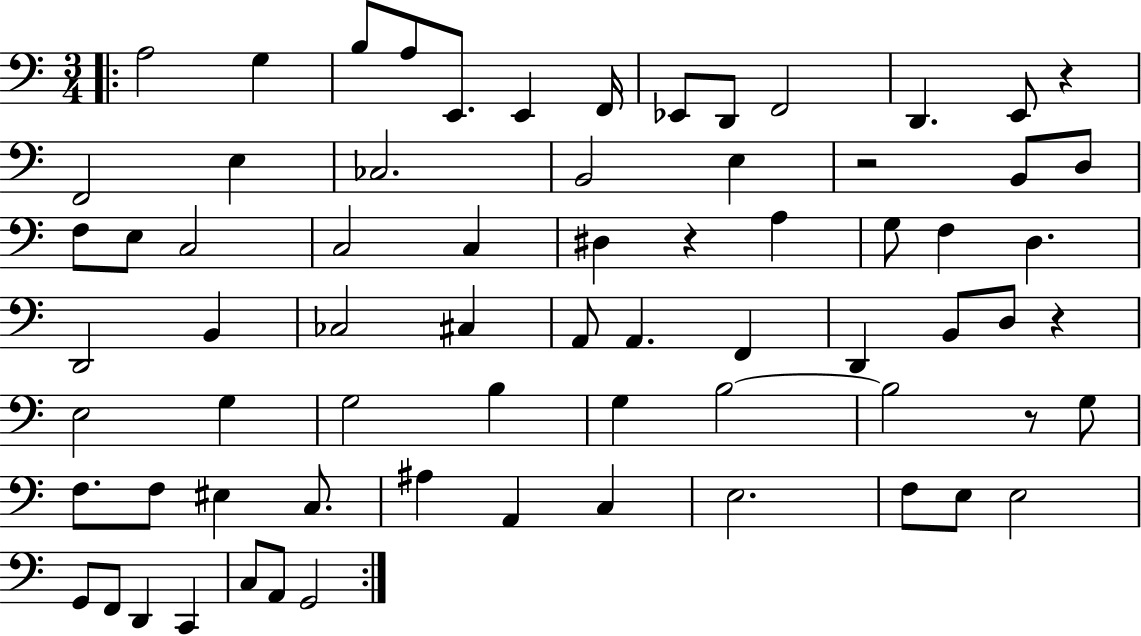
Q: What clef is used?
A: bass